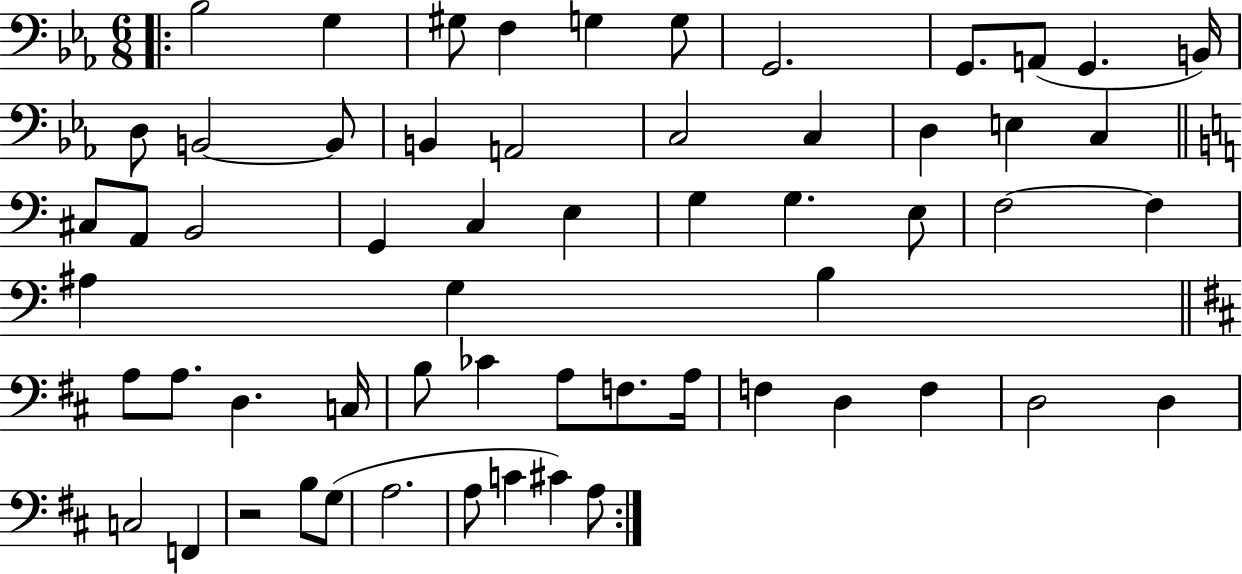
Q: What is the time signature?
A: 6/8